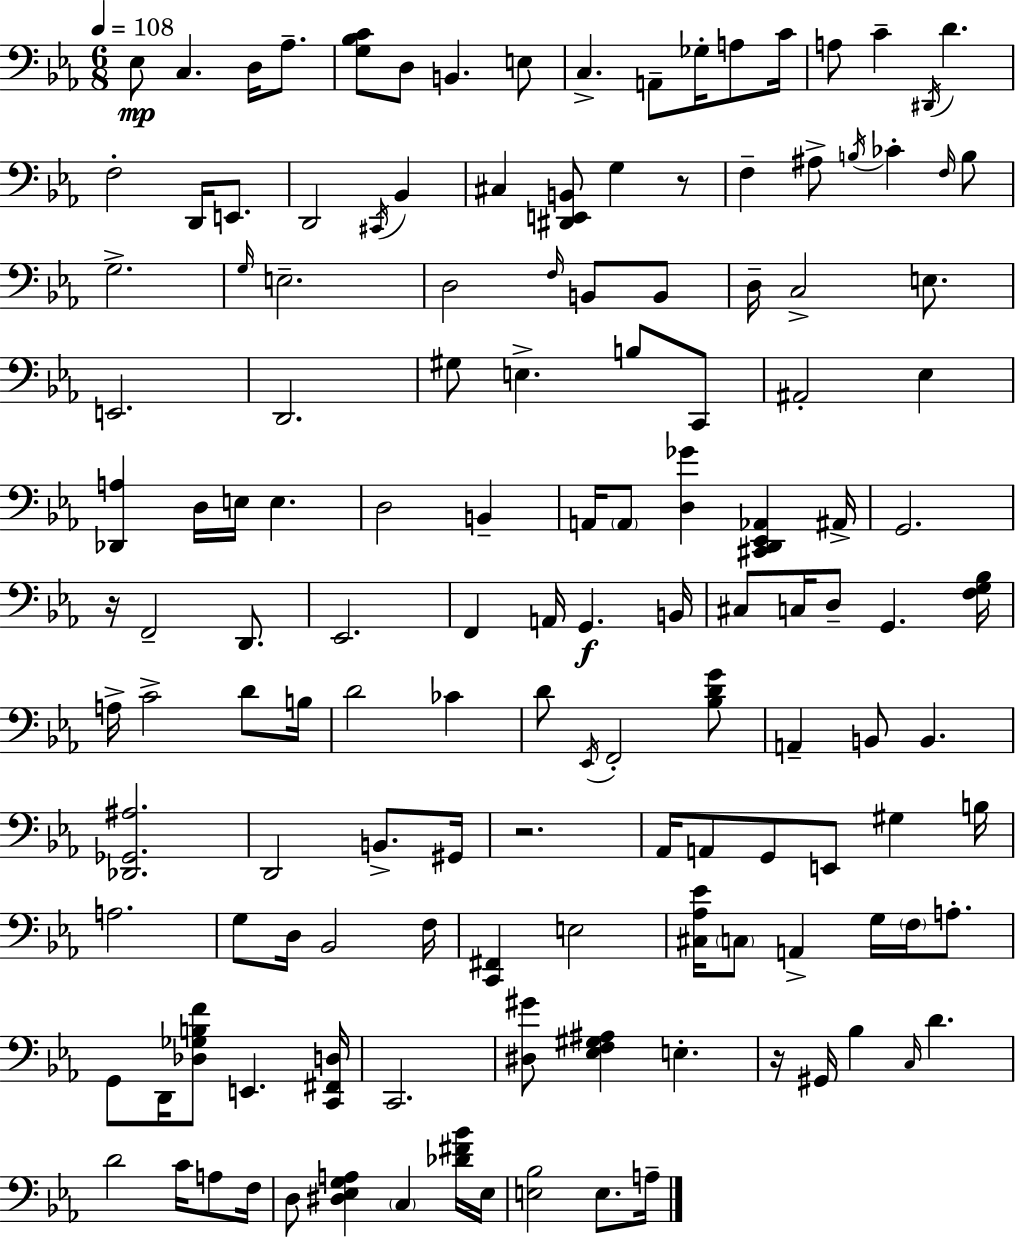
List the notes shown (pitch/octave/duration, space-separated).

Eb3/e C3/q. D3/s Ab3/e. [G3,Bb3,C4]/e D3/e B2/q. E3/e C3/q. A2/e Gb3/s A3/e C4/s A3/e C4/q {D#2/s} D4/q. F3/h D2/s E2/e. D2/h {C#2/s} Bb2/q C#3/q [D#2,E2,B2]/e G3/q R/e F3/q A#3/e {B3/s} Cb4/q {F3/s} B3/e G3/h. {G3/s} E3/h. D3/h {F3/s} B2/e B2/e D3/s C3/h E3/e. E2/h. D2/h. G#3/e E3/q. B3/e C2/e A#2/h Eb3/q [Db2,A3]/q D3/s E3/s E3/q. D3/h B2/q A2/s A2/e [D3,Gb4]/q [C#2,D2,Eb2,Ab2]/q A#2/s G2/h. R/s F2/h D2/e. Eb2/h. F2/q A2/s G2/q. B2/s C#3/e C3/s D3/e G2/q. [F3,G3,Bb3]/s A3/s C4/h D4/e B3/s D4/h Cb4/q D4/e {Eb2/s} F2/h [Bb3,D4,G4]/e A2/q B2/e B2/q. [Db2,Gb2,A#3]/h. D2/h B2/e. G#2/s R/h. Ab2/s A2/e G2/e E2/e G#3/q B3/s A3/h. G3/e D3/s Bb2/h F3/s [C2,F#2]/q E3/h [C#3,Ab3,Eb4]/s C3/e A2/q G3/s F3/s A3/e. G2/e D2/s [Db3,Gb3,B3,F4]/e E2/q. [C2,F#2,D3]/s C2/h. [D#3,G#4]/e [Eb3,F3,G#3,A#3]/q E3/q. R/s G#2/s Bb3/q {C3/s} D4/q. D4/h C4/s A3/e F3/s D3/e [D#3,Eb3,G3,A3]/q C3/q [Db4,F#4,Bb4]/s Eb3/s [E3,Bb3]/h E3/e. A3/s